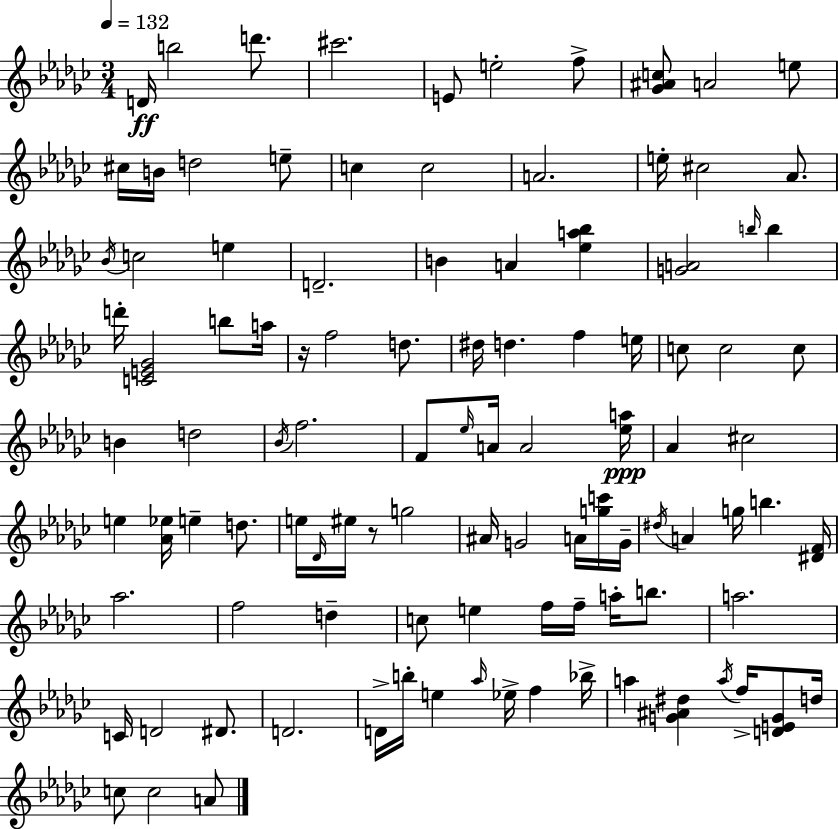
{
  \clef treble
  \numericTimeSignature
  \time 3/4
  \key ees \minor
  \tempo 4 = 132
  d'16\ff b''2 d'''8. | cis'''2. | e'8 e''2-. f''8-> | <ges' ais' c''>8 a'2 e''8 | \break cis''16 b'16 d''2 e''8-- | c''4 c''2 | a'2. | e''16-. cis''2 aes'8. | \break \acciaccatura { bes'16 } c''2 e''4 | d'2.-- | b'4 a'4 <ees'' a'' bes''>4 | <g' a'>2 \grace { b''16 } b''4 | \break d'''16-. <c' e' ges'>2 b''8 a''16 | r16 f''2 d''8. | dis''16 d''4. f''4 e''16 | c''8 c''2 c''8 | \break b'4 d''2 | \acciaccatura { bes'16 } f''2. | f'8 \grace { ees''16 } a'16 a'2 <ees'' a''>16\ppp | aes'4 cis''2 | \break e''4 <aes' ees''>16 e''4-- d''8. | e''16 \grace { des'16 } eis''16 r8 g''2 | ais'16 g'2 a'16 <g'' c'''>16 g'16-- | \acciaccatura { dis''16 } a'4 g''16 b''4. <dis' f'>16 | \break aes''2. | f''2 d''4-- | c''8 e''4 f''16 f''16-- a''16-. b''8. | a''2. | \break c'16 d'2 dis'8. | d'2. | d'16-> b''16-. e''4 \grace { aes''16 } ees''16-> f''4 bes''16-> | a''4 <g' ais' dis''>4 \acciaccatura { a''16 } f''16-> <d' e' g'>8 d''16 | \break c''8 c''2 a'8 | \bar "|."
}